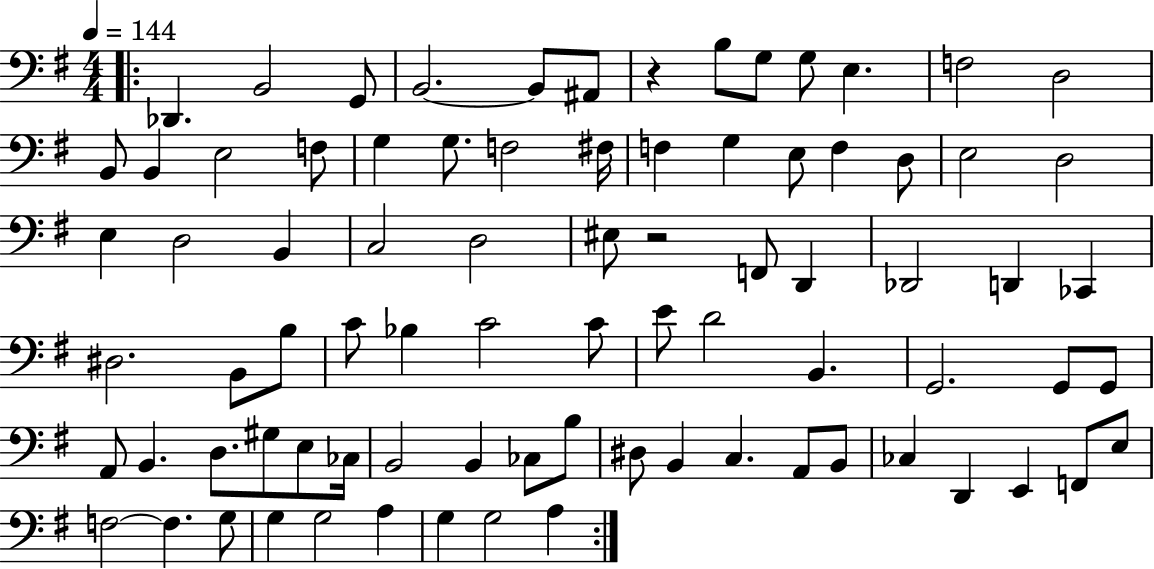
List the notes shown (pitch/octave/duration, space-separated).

Db2/q. B2/h G2/e B2/h. B2/e A#2/e R/q B3/e G3/e G3/e E3/q. F3/h D3/h B2/e B2/q E3/h F3/e G3/q G3/e. F3/h F#3/s F3/q G3/q E3/e F3/q D3/e E3/h D3/h E3/q D3/h B2/q C3/h D3/h E#3/e R/h F2/e D2/q Db2/h D2/q Cb2/q D#3/h. B2/e B3/e C4/e Bb3/q C4/h C4/e E4/e D4/h B2/q. G2/h. G2/e G2/e A2/e B2/q. D3/e. G#3/e E3/e Cb3/s B2/h B2/q Cb3/e B3/e D#3/e B2/q C3/q. A2/e B2/e Cb3/q D2/q E2/q F2/e E3/e F3/h F3/q. G3/e G3/q G3/h A3/q G3/q G3/h A3/q